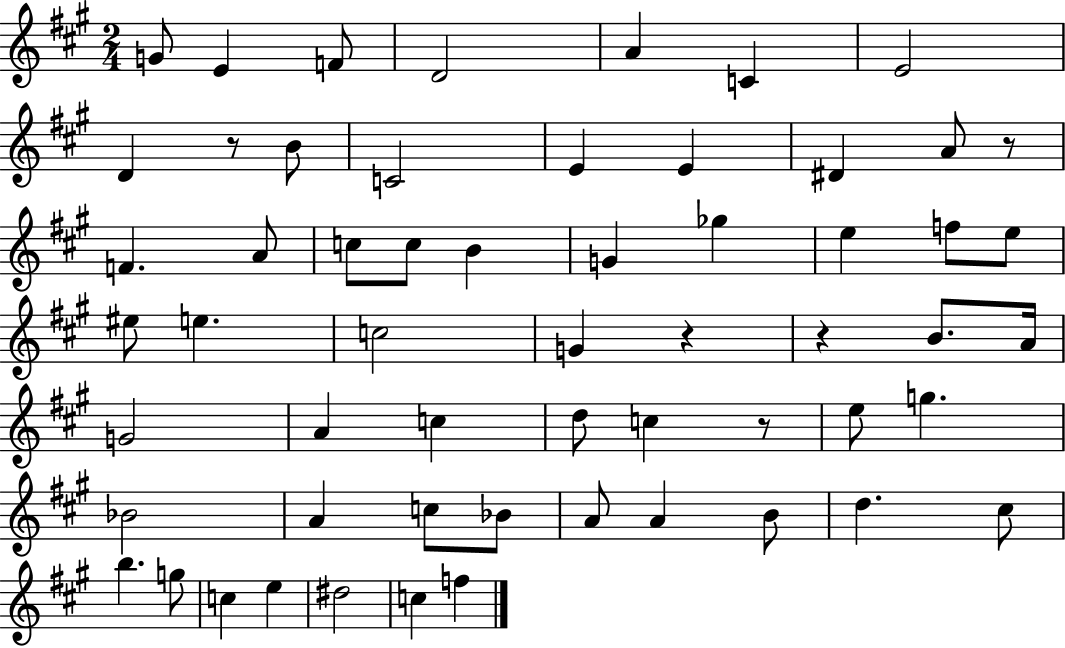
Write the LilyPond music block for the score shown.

{
  \clef treble
  \numericTimeSignature
  \time 2/4
  \key a \major
  g'8 e'4 f'8 | d'2 | a'4 c'4 | e'2 | \break d'4 r8 b'8 | c'2 | e'4 e'4 | dis'4 a'8 r8 | \break f'4. a'8 | c''8 c''8 b'4 | g'4 ges''4 | e''4 f''8 e''8 | \break eis''8 e''4. | c''2 | g'4 r4 | r4 b'8. a'16 | \break g'2 | a'4 c''4 | d''8 c''4 r8 | e''8 g''4. | \break bes'2 | a'4 c''8 bes'8 | a'8 a'4 b'8 | d''4. cis''8 | \break b''4. g''8 | c''4 e''4 | dis''2 | c''4 f''4 | \break \bar "|."
}